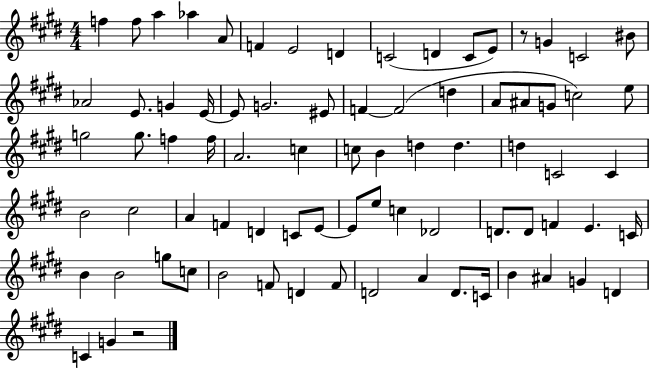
X:1
T:
M:4/4
L:1/8
K:E
=f2 =f a2 _a2 =A | =F2 E4 =D2 | (=C4 =D2 =C E) | z =G2 =C4 ^B |
_A4 E3/2 =G2 E/2- | E =G6 ^E | =F2- (=F4 =d2 | A ^A =G =c4) e |
=g4 =g3/2 =f2 =f/2 | A6 =c2 | =c B2 =d2 =d3 | =d2 =C4 =C2 |
B4 c4 | A2 =F2 =D2 =C E- | E e =c2 _D4 | =D3/2 =D =F2 E3 =C/2 |
B2 B4 =g =c | B4 =F =D2 =F | =D4 A2 =D3/2 =C/2 | B2 ^A2 =G2 =D2 |
=C2 =G2 z4 |]